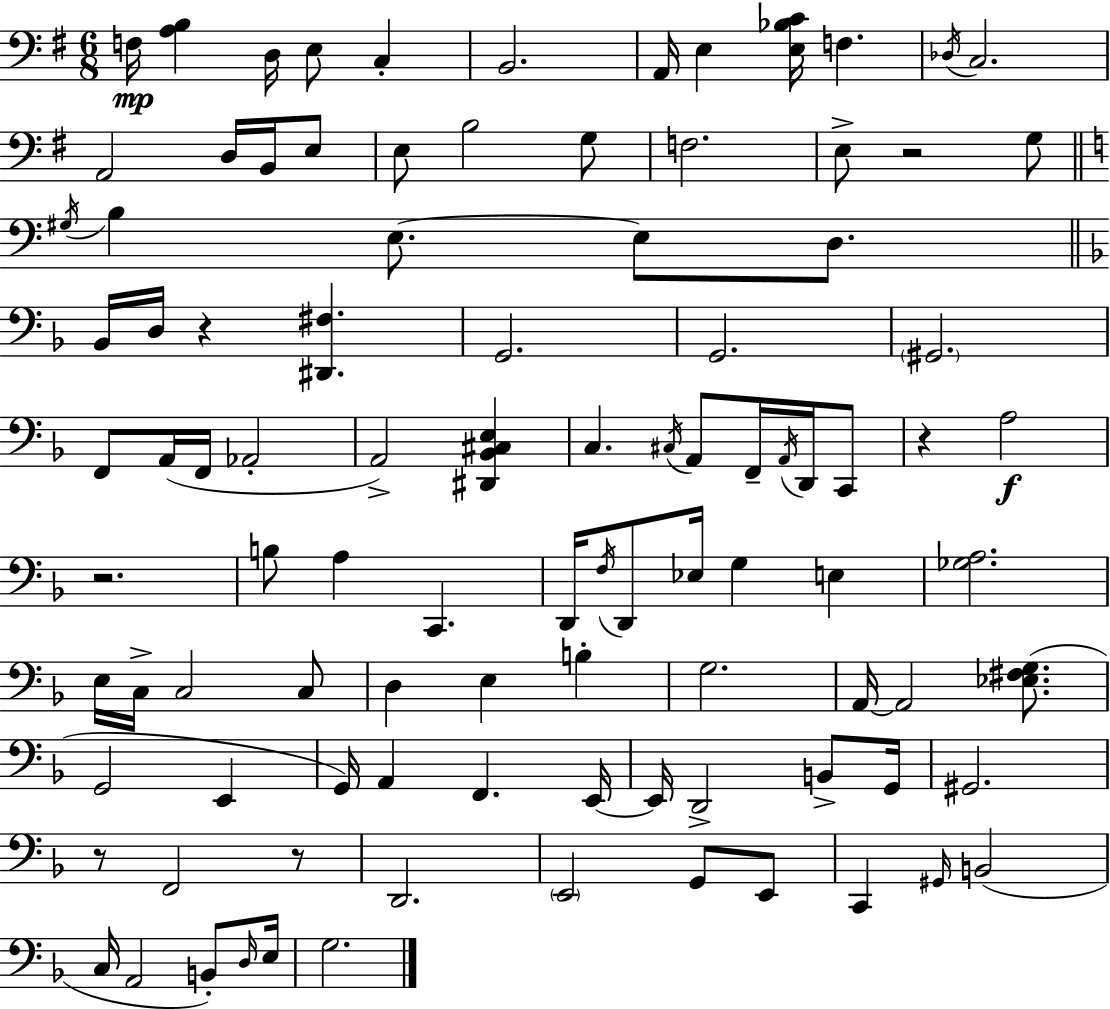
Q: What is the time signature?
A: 6/8